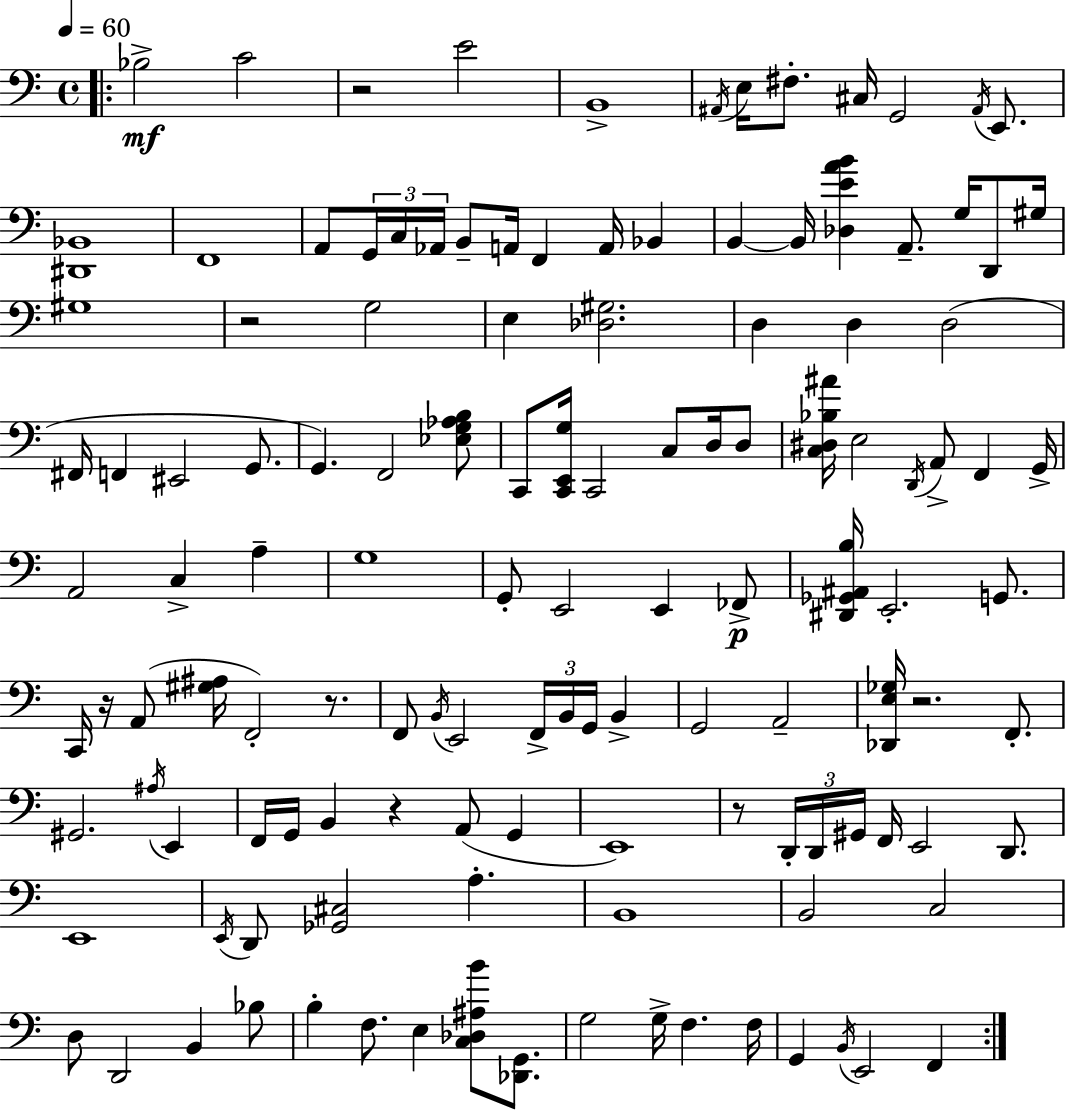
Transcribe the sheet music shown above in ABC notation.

X:1
T:
M:C
L:1/8
Q:1/4=60
K:Am clef=bass
|: !mf!!accent!_B,4 C4 | z4 E4 | !accent!B,,8 | {/^A,,/2} E,/2 .^F,3/2 ^C,/2 G,,4 {/^A,,/2} E,,3/2 |
[^D,,_B,,]8 | F,,8 | A,, (3G,,/2 C,/2 _A,,/2 !tenuto!B,, =A,,/2 F,,2 =A,,/2 _B,,2 | B,,2- B,,/2 [_D,EAB]2 !tenuto!A,,3/2 G,/2 =D,, ^G,/2 |
^G,8 | z4 G,4 | E,2 [_D,^G,]6 | D,2 D,2 (D,4 |
^F,,/2 =F,,2 ^E,,4 G,,3/2 | G,,3) F,,4 [_E,G,_A,B,] | C,, [C,,E,,G,]/2 C,,4 C, D,/2 D, | [C,^D,_B,^A]/2 E,4 {/=D,,/2} !accent!=A,, F,,2 !accent!G,,/2 |
A,,4 !accent!C,2 !tenuto!A,2 | G,8 | .G,, E,,4 E,,2 !p!!accent!_F,, | [^D,,_G,,^A,,B,]/2 .E,,6 =G,,3/2 |
C,,/2 z/2 (A,, [^G,^A,]/2 .F,,4) z3/2 | F,, {/B,,/2} E,,4 (3!accent!F,,/2 B,,/2 G,,/2 !accent!B,,2 | G,,4 !tenuto!A,,4 | [_D,,E,_G,]/2 z6 .F,,3/2 |
^G,,6 {/^A,/2} E,,2 | F,,/2 G,,/2 B,,2 z2 (A,, G,,2 | E,,8) | z (3.D,,/2 D,,/2 ^G,,/2 F,,/2 E,,4 D,,3/2 |
E,,8 | {/E,,/2} D,, [_G,,^C,]4 .A,3 | B,,8 | B,,4 C,4 |
D, D,,4 B,,2 _B, | .B,2 F,3/2 E,2 [C,_D,^A,B] [_D,,G,,]3/2 | G,4 !accent!G,/2 F,3 F,/2 | G,,2 {/B,,/2} E,,4 F,,2 :|